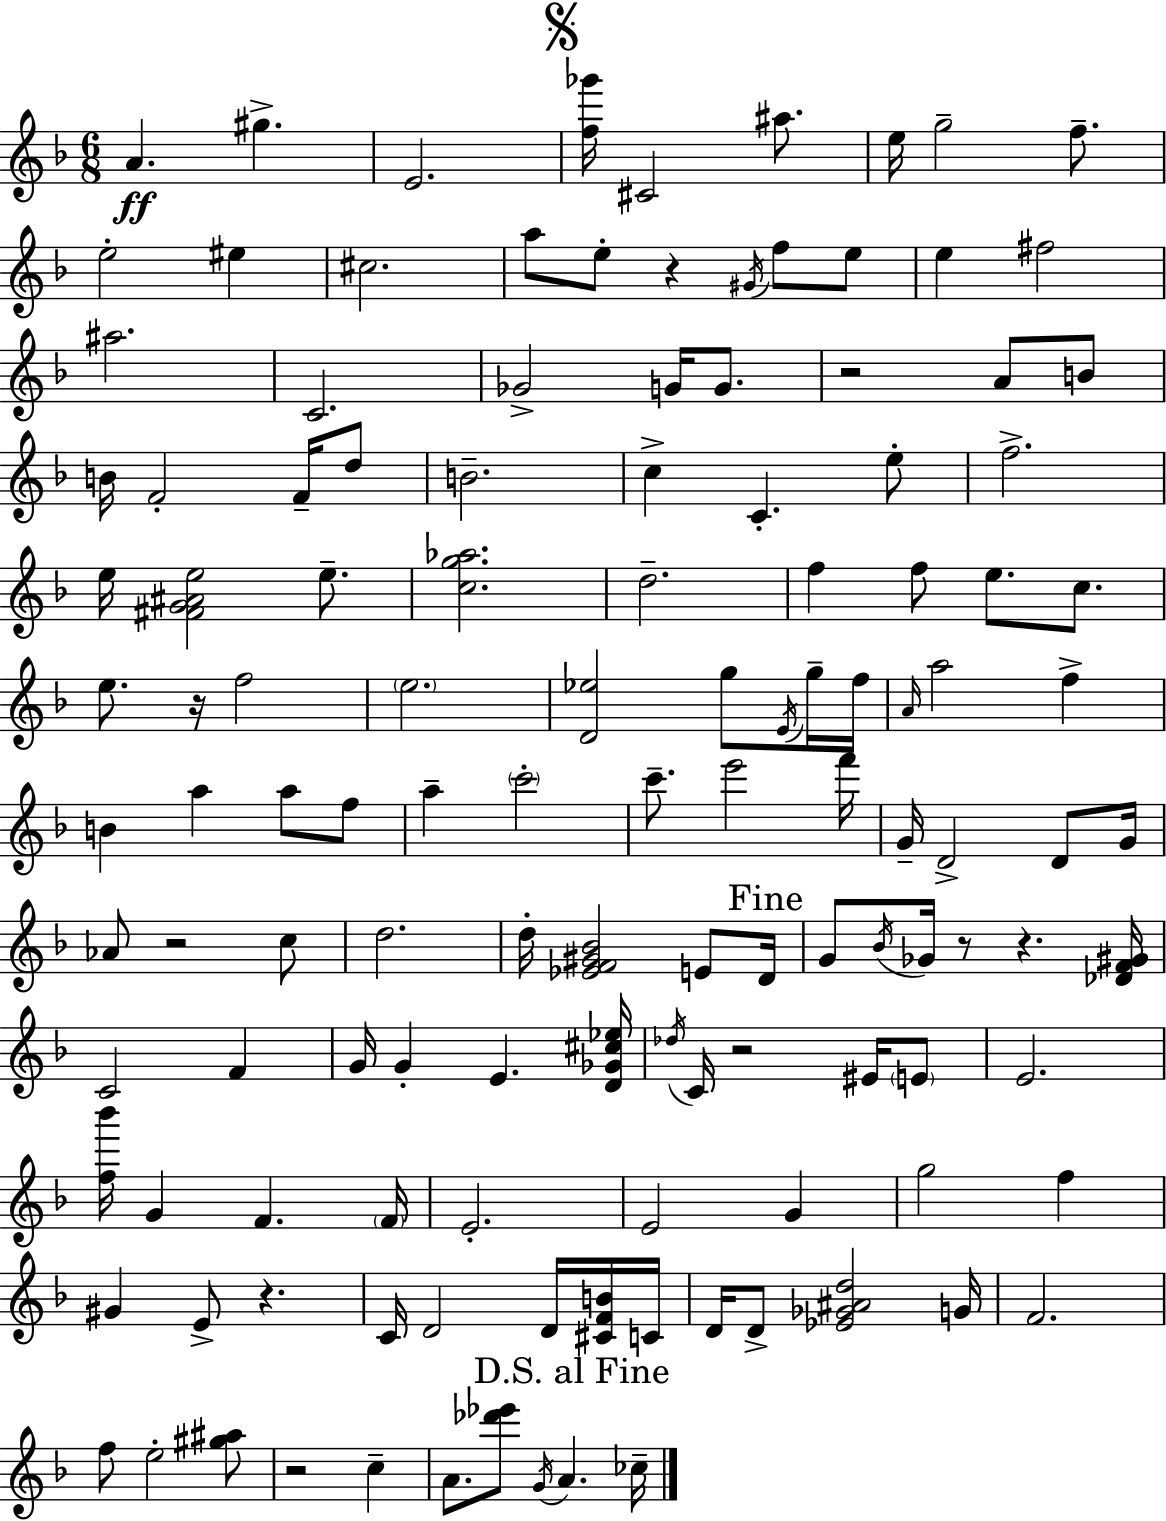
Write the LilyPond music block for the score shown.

{
  \clef treble
  \numericTimeSignature
  \time 6/8
  \key f \major
  a'4.\ff gis''4.-> | e'2. | \mark \markup { \musicglyph "scripts.segno" } <f'' ges'''>16 cis'2 ais''8. | e''16 g''2-- f''8.-- | \break e''2-. eis''4 | cis''2. | a''8 e''8-. r4 \acciaccatura { gis'16 } f''8 e''8 | e''4 fis''2 | \break ais''2. | c'2. | ges'2-> g'16 g'8. | r2 a'8 b'8 | \break b'16 f'2-. f'16-- d''8 | b'2.-- | c''4-> c'4.-. e''8-. | f''2.-> | \break e''16 <fis' g' ais' e''>2 e''8.-- | <c'' g'' aes''>2. | d''2.-- | f''4 f''8 e''8. c''8. | \break e''8. r16 f''2 | \parenthesize e''2. | <d' ees''>2 g''8 \acciaccatura { e'16 } g''16-- f''16 | \grace { a'16 } a''2 f''4-> | \break b'4 a''4 a''8 f''8 | a''4-- \parenthesize c'''2-. | c'''8.-- e'''2 f'''16 | g'16-- d'2-> d'8 g'16 | \break aes'8 r2 c''8 | d''2. | d''16-. <ees' f' gis' bes'>2 e'8 d'16 | \once \override Score.RehearsalMark.break-visibility = #begin-of-line-invisible \once \override Score.RehearsalMark.self-alignment-X = #RIGHT \mark "Fine" g'8 \acciaccatura { bes'16 } ges'16 r8 r4. <des' f' gis'>16 | \break c'2 f'4 | g'16 g'4-. e'4. <d' ges' cis'' ees''>16 | \acciaccatura { des''16 } c'16 r2 eis'16 \parenthesize e'8 | e'2. | \break <f'' bes'''>16 g'4 f'4. \parenthesize f'16 | e'2.-. | e'2 g'4 | g''2 f''4 | \break gis'4 e'8-> r4. | c'16 d'2 d'16 <cis' f' b'>16 c'16 | d'16 d'8-> <ees' ges' ais' d''>2 g'16 | f'2. | \break f''8 e''2-. <gis'' ais''>8 | r2 c''4-- | a'8. <des''' ees'''>8 \acciaccatura { g'16 } a'4. ces''16-- | \once \override Score.RehearsalMark.break-visibility = #begin-of-line-invisible \once \override Score.RehearsalMark.self-alignment-X = #RIGHT \mark "D.S. al Fine" \bar "|."
}